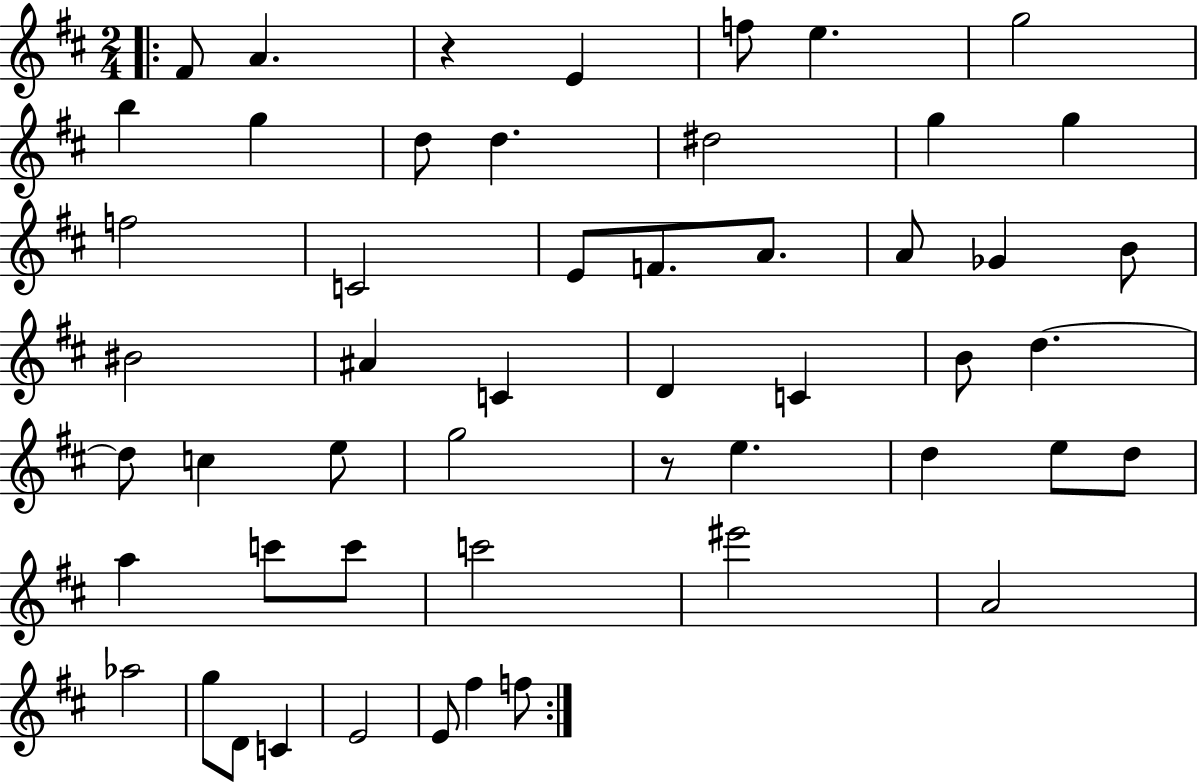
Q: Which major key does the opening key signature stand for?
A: D major